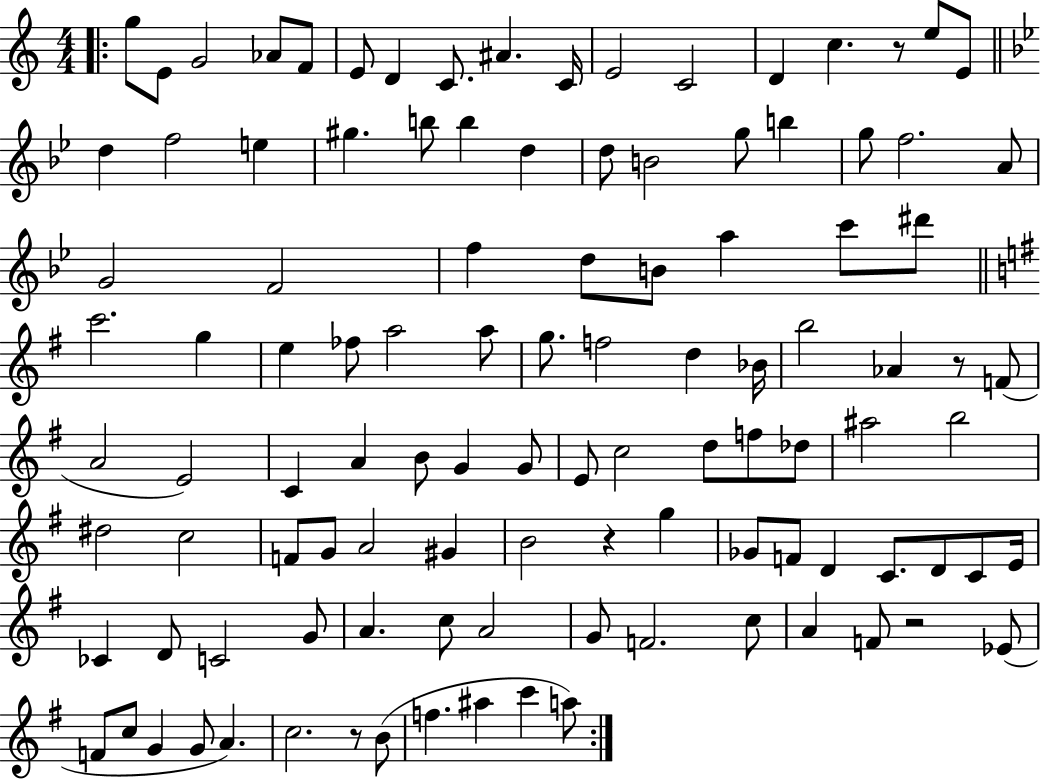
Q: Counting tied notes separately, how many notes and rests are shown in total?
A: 109